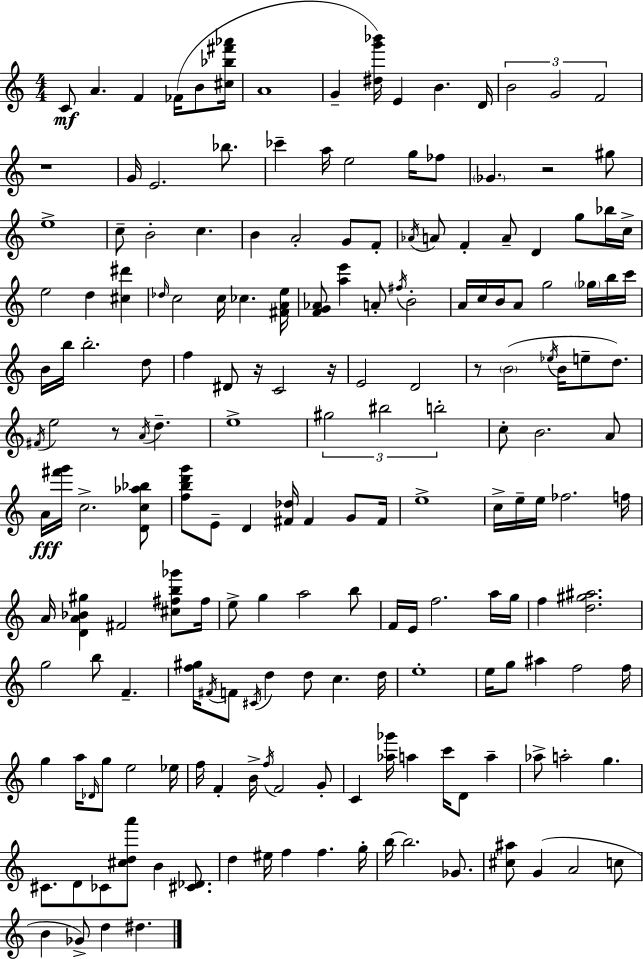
C4/e A4/q. F4/q Fb4/s B4/e [C#5,Bb5,F#6,Ab6]/s A4/w G4/q [D#5,G6,Bb6]/s E4/q B4/q. D4/s 3(B4/h G4/h F4/h) R/w G4/s E4/h. Bb5/e. Cb6/q A5/s E5/h G5/s Fb5/e Gb4/q. R/h G#5/e E5/w C5/e B4/h C5/q. B4/q A4/h G4/e F4/e {Ab4/s} A4/e F4/q A4/e D4/q G5/e Bb5/s C5/s E5/h D5/q [C#5,D#6]/q {Db5/s} C5/h C5/s Cb5/q. [F#4,A4,E5]/s [F4,G4,Ab4]/e [A5,E6]/q A4/e {F#5/s} B4/h A4/s C5/s B4/s A4/e G5/h Gb5/s B5/s C6/s B4/s B5/s B5/h. D5/e F5/q D#4/e R/s C4/h R/s E4/h D4/h R/e B4/h {Eb5/s} B4/s E5/e D5/e. {F#4/s} E5/h R/e {A4/s} D5/q. E5/w 3(G#5/h B#5/h B5/h) C5/e B4/h. A4/e A4/s [F#6,G6]/s C5/h. [D4,C5,Ab5,Bb5]/e [F5,B5,D6,G6]/e E4/e D4/q [F#4,Db5]/s F#4/q G4/e F#4/s E5/w C5/s E5/s E5/s Fb5/h. F5/s A4/s [D4,A4,Bb4,G#5]/q F#4/h [C#5,F#5,B5,Gb6]/e F#5/s E5/e G5/q A5/h B5/e F4/s E4/s F5/h. A5/s G5/s F5/q [D5,G#5,A#5]/h. G5/h B5/e F4/q. [F5,G#5]/s {F#4/s} F4/e {C#4/s} D5/q D5/e C5/q. D5/s E5/w E5/s G5/e A#5/q F5/h F5/s G5/q A5/s {Db4/s} G5/e E5/h Eb5/s F5/s F4/q B4/s {F5/s} F4/h G4/e C4/q [Ab5,Gb6]/s A5/q C6/s D4/e A5/q Ab5/e A5/h G5/q. C#4/e. D4/e Cb4/e [C#5,D5,A6]/e B4/q [C#4,Db4]/e. D5/q E#5/s F5/q F5/q. G5/s B5/s B5/h. Gb4/e. [C#5,A#5]/e G4/q A4/h C5/e B4/q Gb4/e D5/q D#5/q.